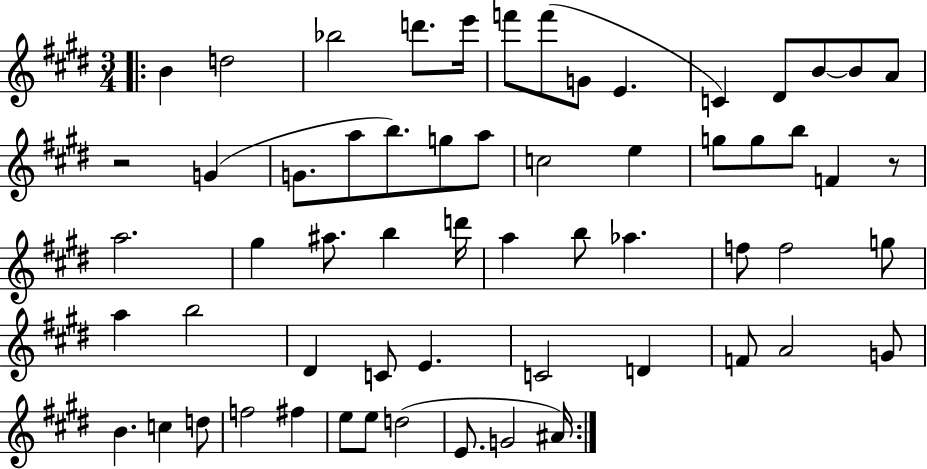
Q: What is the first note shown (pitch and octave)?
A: B4